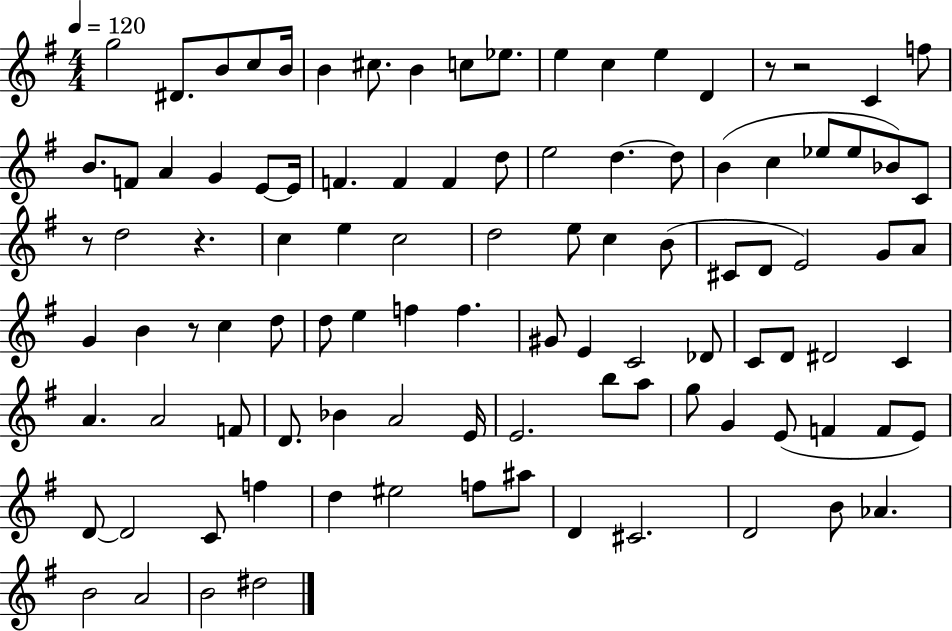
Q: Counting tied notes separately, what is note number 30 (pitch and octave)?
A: B4